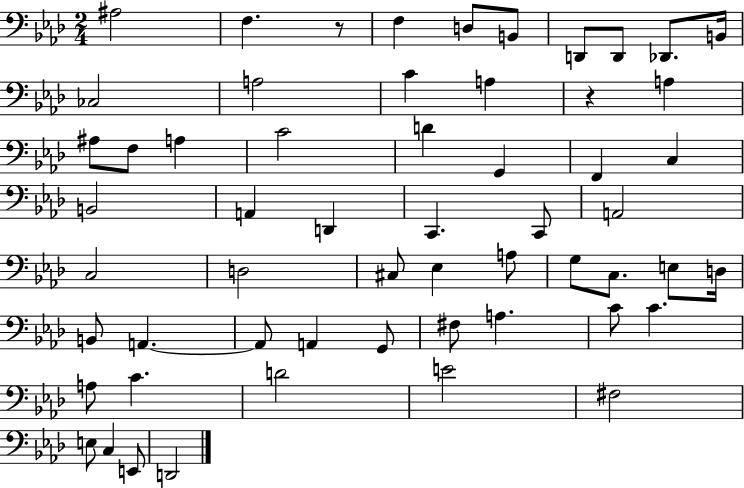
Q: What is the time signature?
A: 2/4